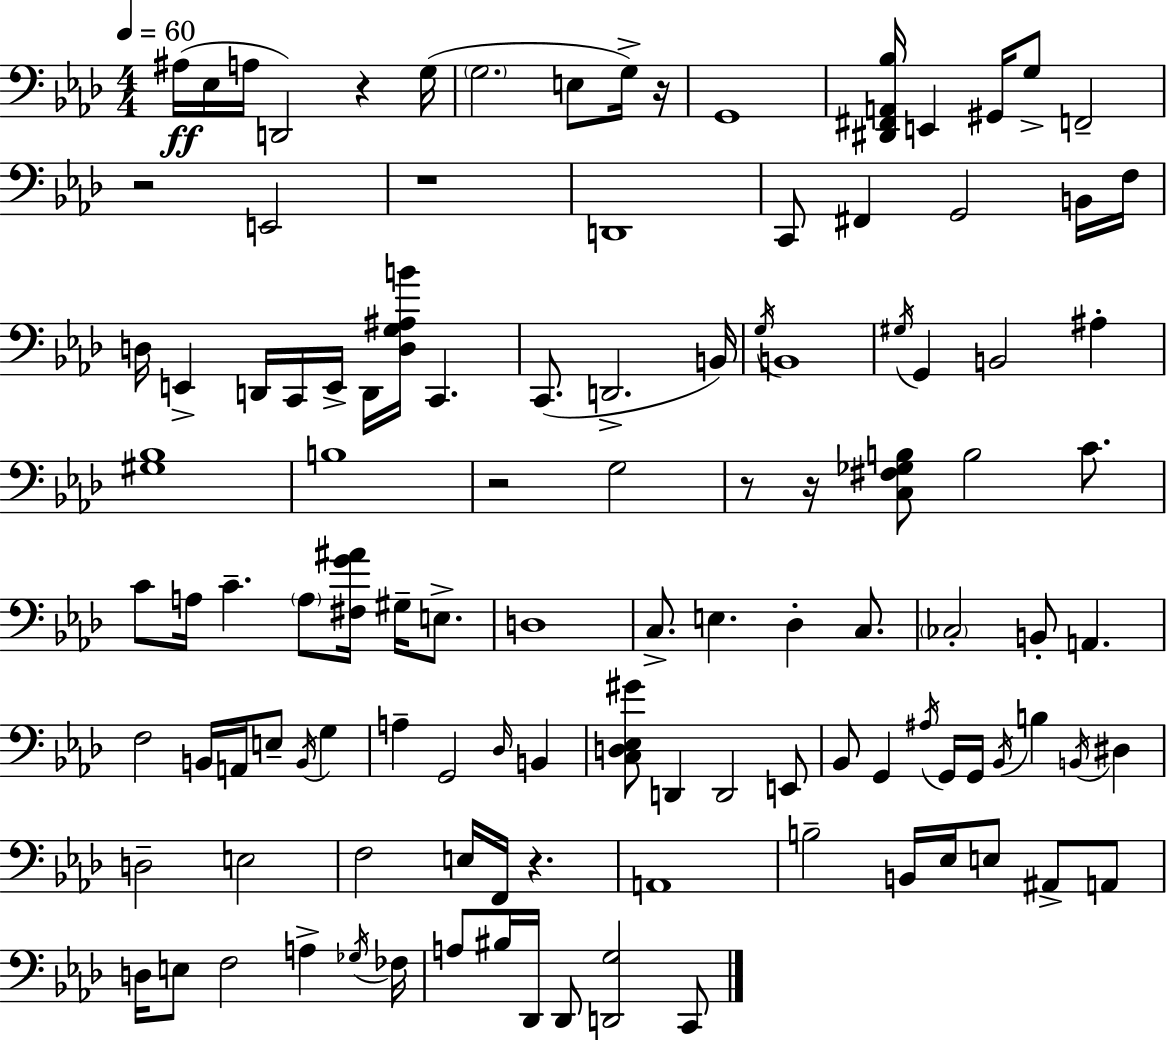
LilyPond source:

{
  \clef bass
  \numericTimeSignature
  \time 4/4
  \key aes \major
  \tempo 4 = 60
  ais16(\ff ees16 a16 d,2) r4 g16( | \parenthesize g2. e8 g16->) r16 | g,1 | <dis, fis, a, bes>16 e,4 gis,16 g8-> f,2-- | \break r2 e,2 | r1 | d,1 | c,8 fis,4 g,2 b,16 f16 | \break d16 e,4-> d,16 c,16 e,16-> d,16 <d g ais b'>16 c,4. | c,8.( d,2.-> b,16) | \acciaccatura { g16 } b,1 | \acciaccatura { gis16 } g,4 b,2 ais4-. | \break <gis bes>1 | b1 | r2 g2 | r8 r16 <c fis ges b>8 b2 c'8. | \break c'8 a16 c'4.-- \parenthesize a8 <fis g' ais'>16 gis16-- e8.-> | d1 | c8.-> e4. des4-. c8. | \parenthesize ces2-. b,8-. a,4. | \break f2 b,16 a,16 e8-- \acciaccatura { b,16 } g4 | a4-- g,2 \grace { des16 } b,4 | <c d ees gis'>8 d,4 d,2 e,8 | bes,8 g,4 \acciaccatura { ais16 } g,16 g,16 \acciaccatura { bes,16 } b4 \acciaccatura { b,16 } dis4 | \break d2-- e2 | f2 e16 f,16 r4. | a,1 | b2-- b,16 ees16 e8 ais,8-> a,8 | \break d16 e8 f2 a4-> \acciaccatura { ges16 } fes16 | a8 bis16 des,16 des,8 <d, g>2 c,8 | \bar "|."
}